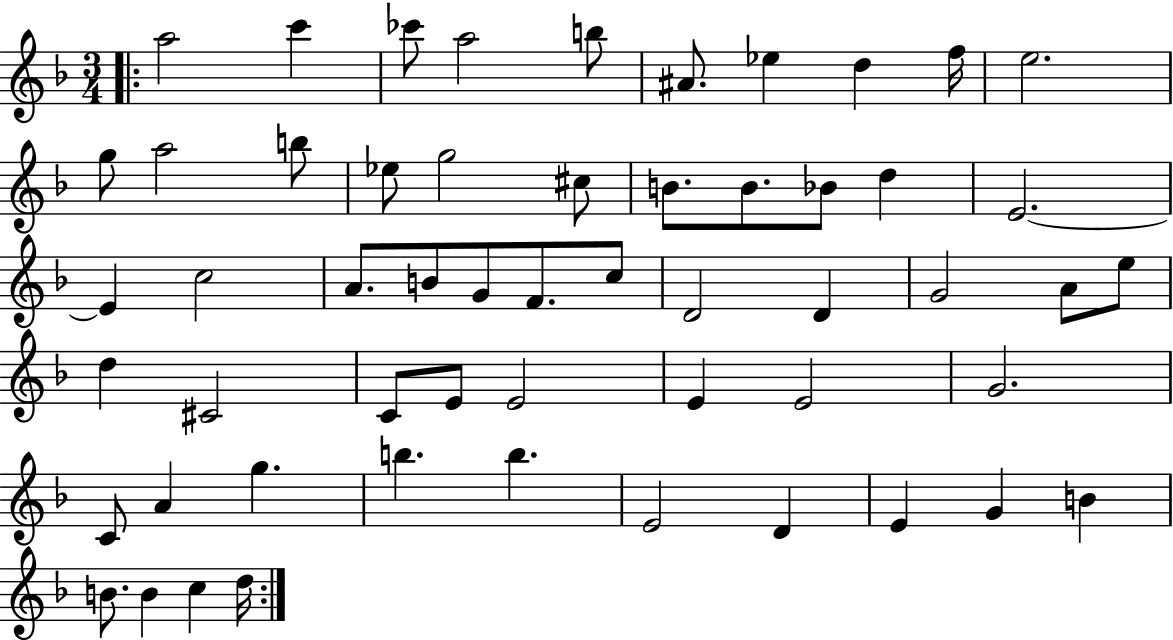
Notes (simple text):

A5/h C6/q Cb6/e A5/h B5/e A#4/e. Eb5/q D5/q F5/s E5/h. G5/e A5/h B5/e Eb5/e G5/h C#5/e B4/e. B4/e. Bb4/e D5/q E4/h. E4/q C5/h A4/e. B4/e G4/e F4/e. C5/e D4/h D4/q G4/h A4/e E5/e D5/q C#4/h C4/e E4/e E4/h E4/q E4/h G4/h. C4/e A4/q G5/q. B5/q. B5/q. E4/h D4/q E4/q G4/q B4/q B4/e. B4/q C5/q D5/s